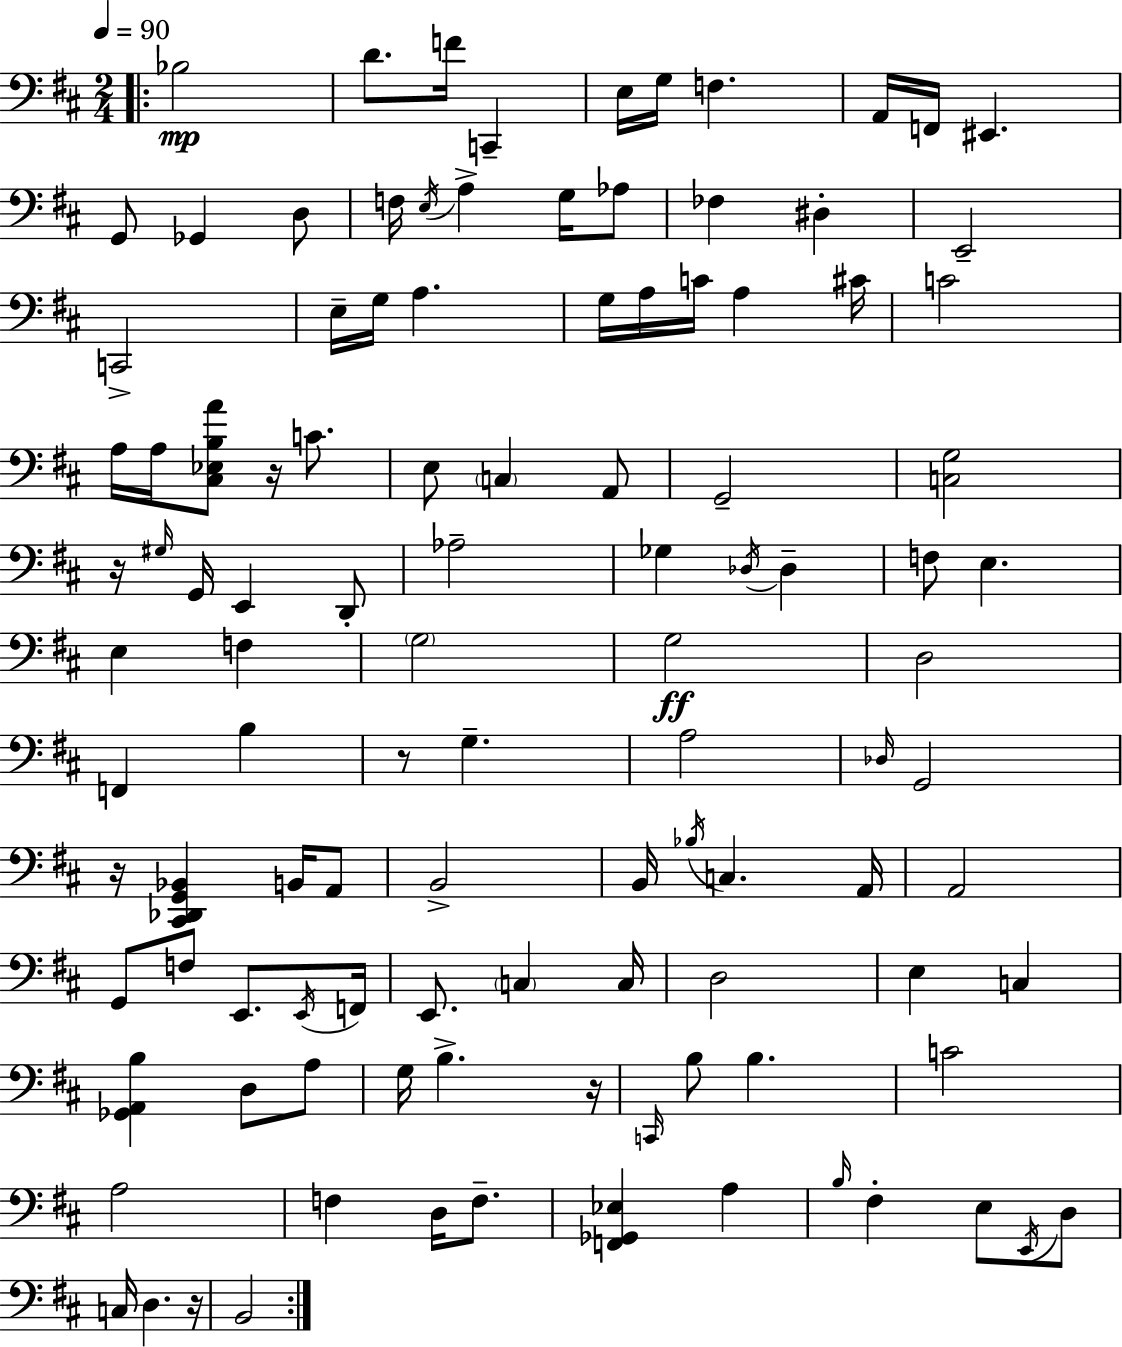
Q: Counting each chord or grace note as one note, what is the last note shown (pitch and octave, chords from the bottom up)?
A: B2